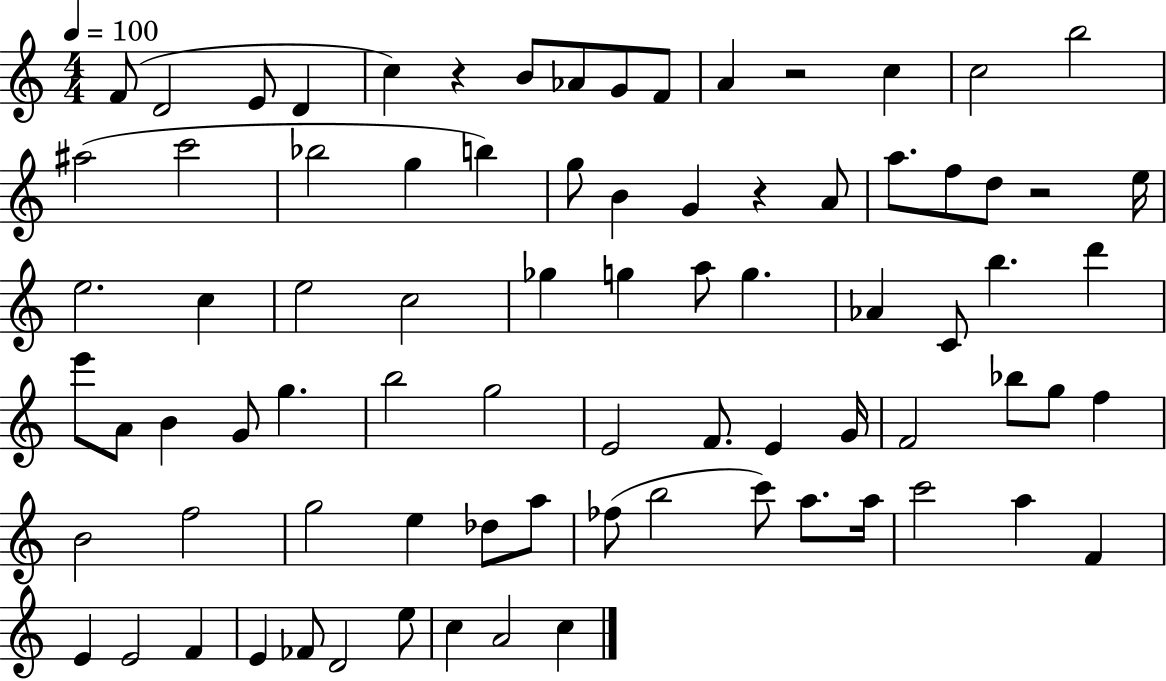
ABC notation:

X:1
T:
M:4/4
L:1/8
Q:1/4=100
K:C
(F D4 E D2 | c2) z2 B _A G F | A2 z4 c2 | c4 b4 |
(^a4 c'4 | _b4 g2 =b2) | g B2 G2 z2 A | a3/2 f d z4 e/2 |
e6 c2 | e4 c4 | _g2 =g2 a =g3 | _A2 C b3 d'2 |
e' A B2 G g3 | b4 g4 | E4 F3/2 E2 G/2 | F4 _b g f2 |
B4 f4 | g4 e2 _d a | (_f b4 c') a3/2 a/2 | c'4 a2 F2 |
E2 E4 F2 | E2 _F D4 e | c2 A4 c2 |]